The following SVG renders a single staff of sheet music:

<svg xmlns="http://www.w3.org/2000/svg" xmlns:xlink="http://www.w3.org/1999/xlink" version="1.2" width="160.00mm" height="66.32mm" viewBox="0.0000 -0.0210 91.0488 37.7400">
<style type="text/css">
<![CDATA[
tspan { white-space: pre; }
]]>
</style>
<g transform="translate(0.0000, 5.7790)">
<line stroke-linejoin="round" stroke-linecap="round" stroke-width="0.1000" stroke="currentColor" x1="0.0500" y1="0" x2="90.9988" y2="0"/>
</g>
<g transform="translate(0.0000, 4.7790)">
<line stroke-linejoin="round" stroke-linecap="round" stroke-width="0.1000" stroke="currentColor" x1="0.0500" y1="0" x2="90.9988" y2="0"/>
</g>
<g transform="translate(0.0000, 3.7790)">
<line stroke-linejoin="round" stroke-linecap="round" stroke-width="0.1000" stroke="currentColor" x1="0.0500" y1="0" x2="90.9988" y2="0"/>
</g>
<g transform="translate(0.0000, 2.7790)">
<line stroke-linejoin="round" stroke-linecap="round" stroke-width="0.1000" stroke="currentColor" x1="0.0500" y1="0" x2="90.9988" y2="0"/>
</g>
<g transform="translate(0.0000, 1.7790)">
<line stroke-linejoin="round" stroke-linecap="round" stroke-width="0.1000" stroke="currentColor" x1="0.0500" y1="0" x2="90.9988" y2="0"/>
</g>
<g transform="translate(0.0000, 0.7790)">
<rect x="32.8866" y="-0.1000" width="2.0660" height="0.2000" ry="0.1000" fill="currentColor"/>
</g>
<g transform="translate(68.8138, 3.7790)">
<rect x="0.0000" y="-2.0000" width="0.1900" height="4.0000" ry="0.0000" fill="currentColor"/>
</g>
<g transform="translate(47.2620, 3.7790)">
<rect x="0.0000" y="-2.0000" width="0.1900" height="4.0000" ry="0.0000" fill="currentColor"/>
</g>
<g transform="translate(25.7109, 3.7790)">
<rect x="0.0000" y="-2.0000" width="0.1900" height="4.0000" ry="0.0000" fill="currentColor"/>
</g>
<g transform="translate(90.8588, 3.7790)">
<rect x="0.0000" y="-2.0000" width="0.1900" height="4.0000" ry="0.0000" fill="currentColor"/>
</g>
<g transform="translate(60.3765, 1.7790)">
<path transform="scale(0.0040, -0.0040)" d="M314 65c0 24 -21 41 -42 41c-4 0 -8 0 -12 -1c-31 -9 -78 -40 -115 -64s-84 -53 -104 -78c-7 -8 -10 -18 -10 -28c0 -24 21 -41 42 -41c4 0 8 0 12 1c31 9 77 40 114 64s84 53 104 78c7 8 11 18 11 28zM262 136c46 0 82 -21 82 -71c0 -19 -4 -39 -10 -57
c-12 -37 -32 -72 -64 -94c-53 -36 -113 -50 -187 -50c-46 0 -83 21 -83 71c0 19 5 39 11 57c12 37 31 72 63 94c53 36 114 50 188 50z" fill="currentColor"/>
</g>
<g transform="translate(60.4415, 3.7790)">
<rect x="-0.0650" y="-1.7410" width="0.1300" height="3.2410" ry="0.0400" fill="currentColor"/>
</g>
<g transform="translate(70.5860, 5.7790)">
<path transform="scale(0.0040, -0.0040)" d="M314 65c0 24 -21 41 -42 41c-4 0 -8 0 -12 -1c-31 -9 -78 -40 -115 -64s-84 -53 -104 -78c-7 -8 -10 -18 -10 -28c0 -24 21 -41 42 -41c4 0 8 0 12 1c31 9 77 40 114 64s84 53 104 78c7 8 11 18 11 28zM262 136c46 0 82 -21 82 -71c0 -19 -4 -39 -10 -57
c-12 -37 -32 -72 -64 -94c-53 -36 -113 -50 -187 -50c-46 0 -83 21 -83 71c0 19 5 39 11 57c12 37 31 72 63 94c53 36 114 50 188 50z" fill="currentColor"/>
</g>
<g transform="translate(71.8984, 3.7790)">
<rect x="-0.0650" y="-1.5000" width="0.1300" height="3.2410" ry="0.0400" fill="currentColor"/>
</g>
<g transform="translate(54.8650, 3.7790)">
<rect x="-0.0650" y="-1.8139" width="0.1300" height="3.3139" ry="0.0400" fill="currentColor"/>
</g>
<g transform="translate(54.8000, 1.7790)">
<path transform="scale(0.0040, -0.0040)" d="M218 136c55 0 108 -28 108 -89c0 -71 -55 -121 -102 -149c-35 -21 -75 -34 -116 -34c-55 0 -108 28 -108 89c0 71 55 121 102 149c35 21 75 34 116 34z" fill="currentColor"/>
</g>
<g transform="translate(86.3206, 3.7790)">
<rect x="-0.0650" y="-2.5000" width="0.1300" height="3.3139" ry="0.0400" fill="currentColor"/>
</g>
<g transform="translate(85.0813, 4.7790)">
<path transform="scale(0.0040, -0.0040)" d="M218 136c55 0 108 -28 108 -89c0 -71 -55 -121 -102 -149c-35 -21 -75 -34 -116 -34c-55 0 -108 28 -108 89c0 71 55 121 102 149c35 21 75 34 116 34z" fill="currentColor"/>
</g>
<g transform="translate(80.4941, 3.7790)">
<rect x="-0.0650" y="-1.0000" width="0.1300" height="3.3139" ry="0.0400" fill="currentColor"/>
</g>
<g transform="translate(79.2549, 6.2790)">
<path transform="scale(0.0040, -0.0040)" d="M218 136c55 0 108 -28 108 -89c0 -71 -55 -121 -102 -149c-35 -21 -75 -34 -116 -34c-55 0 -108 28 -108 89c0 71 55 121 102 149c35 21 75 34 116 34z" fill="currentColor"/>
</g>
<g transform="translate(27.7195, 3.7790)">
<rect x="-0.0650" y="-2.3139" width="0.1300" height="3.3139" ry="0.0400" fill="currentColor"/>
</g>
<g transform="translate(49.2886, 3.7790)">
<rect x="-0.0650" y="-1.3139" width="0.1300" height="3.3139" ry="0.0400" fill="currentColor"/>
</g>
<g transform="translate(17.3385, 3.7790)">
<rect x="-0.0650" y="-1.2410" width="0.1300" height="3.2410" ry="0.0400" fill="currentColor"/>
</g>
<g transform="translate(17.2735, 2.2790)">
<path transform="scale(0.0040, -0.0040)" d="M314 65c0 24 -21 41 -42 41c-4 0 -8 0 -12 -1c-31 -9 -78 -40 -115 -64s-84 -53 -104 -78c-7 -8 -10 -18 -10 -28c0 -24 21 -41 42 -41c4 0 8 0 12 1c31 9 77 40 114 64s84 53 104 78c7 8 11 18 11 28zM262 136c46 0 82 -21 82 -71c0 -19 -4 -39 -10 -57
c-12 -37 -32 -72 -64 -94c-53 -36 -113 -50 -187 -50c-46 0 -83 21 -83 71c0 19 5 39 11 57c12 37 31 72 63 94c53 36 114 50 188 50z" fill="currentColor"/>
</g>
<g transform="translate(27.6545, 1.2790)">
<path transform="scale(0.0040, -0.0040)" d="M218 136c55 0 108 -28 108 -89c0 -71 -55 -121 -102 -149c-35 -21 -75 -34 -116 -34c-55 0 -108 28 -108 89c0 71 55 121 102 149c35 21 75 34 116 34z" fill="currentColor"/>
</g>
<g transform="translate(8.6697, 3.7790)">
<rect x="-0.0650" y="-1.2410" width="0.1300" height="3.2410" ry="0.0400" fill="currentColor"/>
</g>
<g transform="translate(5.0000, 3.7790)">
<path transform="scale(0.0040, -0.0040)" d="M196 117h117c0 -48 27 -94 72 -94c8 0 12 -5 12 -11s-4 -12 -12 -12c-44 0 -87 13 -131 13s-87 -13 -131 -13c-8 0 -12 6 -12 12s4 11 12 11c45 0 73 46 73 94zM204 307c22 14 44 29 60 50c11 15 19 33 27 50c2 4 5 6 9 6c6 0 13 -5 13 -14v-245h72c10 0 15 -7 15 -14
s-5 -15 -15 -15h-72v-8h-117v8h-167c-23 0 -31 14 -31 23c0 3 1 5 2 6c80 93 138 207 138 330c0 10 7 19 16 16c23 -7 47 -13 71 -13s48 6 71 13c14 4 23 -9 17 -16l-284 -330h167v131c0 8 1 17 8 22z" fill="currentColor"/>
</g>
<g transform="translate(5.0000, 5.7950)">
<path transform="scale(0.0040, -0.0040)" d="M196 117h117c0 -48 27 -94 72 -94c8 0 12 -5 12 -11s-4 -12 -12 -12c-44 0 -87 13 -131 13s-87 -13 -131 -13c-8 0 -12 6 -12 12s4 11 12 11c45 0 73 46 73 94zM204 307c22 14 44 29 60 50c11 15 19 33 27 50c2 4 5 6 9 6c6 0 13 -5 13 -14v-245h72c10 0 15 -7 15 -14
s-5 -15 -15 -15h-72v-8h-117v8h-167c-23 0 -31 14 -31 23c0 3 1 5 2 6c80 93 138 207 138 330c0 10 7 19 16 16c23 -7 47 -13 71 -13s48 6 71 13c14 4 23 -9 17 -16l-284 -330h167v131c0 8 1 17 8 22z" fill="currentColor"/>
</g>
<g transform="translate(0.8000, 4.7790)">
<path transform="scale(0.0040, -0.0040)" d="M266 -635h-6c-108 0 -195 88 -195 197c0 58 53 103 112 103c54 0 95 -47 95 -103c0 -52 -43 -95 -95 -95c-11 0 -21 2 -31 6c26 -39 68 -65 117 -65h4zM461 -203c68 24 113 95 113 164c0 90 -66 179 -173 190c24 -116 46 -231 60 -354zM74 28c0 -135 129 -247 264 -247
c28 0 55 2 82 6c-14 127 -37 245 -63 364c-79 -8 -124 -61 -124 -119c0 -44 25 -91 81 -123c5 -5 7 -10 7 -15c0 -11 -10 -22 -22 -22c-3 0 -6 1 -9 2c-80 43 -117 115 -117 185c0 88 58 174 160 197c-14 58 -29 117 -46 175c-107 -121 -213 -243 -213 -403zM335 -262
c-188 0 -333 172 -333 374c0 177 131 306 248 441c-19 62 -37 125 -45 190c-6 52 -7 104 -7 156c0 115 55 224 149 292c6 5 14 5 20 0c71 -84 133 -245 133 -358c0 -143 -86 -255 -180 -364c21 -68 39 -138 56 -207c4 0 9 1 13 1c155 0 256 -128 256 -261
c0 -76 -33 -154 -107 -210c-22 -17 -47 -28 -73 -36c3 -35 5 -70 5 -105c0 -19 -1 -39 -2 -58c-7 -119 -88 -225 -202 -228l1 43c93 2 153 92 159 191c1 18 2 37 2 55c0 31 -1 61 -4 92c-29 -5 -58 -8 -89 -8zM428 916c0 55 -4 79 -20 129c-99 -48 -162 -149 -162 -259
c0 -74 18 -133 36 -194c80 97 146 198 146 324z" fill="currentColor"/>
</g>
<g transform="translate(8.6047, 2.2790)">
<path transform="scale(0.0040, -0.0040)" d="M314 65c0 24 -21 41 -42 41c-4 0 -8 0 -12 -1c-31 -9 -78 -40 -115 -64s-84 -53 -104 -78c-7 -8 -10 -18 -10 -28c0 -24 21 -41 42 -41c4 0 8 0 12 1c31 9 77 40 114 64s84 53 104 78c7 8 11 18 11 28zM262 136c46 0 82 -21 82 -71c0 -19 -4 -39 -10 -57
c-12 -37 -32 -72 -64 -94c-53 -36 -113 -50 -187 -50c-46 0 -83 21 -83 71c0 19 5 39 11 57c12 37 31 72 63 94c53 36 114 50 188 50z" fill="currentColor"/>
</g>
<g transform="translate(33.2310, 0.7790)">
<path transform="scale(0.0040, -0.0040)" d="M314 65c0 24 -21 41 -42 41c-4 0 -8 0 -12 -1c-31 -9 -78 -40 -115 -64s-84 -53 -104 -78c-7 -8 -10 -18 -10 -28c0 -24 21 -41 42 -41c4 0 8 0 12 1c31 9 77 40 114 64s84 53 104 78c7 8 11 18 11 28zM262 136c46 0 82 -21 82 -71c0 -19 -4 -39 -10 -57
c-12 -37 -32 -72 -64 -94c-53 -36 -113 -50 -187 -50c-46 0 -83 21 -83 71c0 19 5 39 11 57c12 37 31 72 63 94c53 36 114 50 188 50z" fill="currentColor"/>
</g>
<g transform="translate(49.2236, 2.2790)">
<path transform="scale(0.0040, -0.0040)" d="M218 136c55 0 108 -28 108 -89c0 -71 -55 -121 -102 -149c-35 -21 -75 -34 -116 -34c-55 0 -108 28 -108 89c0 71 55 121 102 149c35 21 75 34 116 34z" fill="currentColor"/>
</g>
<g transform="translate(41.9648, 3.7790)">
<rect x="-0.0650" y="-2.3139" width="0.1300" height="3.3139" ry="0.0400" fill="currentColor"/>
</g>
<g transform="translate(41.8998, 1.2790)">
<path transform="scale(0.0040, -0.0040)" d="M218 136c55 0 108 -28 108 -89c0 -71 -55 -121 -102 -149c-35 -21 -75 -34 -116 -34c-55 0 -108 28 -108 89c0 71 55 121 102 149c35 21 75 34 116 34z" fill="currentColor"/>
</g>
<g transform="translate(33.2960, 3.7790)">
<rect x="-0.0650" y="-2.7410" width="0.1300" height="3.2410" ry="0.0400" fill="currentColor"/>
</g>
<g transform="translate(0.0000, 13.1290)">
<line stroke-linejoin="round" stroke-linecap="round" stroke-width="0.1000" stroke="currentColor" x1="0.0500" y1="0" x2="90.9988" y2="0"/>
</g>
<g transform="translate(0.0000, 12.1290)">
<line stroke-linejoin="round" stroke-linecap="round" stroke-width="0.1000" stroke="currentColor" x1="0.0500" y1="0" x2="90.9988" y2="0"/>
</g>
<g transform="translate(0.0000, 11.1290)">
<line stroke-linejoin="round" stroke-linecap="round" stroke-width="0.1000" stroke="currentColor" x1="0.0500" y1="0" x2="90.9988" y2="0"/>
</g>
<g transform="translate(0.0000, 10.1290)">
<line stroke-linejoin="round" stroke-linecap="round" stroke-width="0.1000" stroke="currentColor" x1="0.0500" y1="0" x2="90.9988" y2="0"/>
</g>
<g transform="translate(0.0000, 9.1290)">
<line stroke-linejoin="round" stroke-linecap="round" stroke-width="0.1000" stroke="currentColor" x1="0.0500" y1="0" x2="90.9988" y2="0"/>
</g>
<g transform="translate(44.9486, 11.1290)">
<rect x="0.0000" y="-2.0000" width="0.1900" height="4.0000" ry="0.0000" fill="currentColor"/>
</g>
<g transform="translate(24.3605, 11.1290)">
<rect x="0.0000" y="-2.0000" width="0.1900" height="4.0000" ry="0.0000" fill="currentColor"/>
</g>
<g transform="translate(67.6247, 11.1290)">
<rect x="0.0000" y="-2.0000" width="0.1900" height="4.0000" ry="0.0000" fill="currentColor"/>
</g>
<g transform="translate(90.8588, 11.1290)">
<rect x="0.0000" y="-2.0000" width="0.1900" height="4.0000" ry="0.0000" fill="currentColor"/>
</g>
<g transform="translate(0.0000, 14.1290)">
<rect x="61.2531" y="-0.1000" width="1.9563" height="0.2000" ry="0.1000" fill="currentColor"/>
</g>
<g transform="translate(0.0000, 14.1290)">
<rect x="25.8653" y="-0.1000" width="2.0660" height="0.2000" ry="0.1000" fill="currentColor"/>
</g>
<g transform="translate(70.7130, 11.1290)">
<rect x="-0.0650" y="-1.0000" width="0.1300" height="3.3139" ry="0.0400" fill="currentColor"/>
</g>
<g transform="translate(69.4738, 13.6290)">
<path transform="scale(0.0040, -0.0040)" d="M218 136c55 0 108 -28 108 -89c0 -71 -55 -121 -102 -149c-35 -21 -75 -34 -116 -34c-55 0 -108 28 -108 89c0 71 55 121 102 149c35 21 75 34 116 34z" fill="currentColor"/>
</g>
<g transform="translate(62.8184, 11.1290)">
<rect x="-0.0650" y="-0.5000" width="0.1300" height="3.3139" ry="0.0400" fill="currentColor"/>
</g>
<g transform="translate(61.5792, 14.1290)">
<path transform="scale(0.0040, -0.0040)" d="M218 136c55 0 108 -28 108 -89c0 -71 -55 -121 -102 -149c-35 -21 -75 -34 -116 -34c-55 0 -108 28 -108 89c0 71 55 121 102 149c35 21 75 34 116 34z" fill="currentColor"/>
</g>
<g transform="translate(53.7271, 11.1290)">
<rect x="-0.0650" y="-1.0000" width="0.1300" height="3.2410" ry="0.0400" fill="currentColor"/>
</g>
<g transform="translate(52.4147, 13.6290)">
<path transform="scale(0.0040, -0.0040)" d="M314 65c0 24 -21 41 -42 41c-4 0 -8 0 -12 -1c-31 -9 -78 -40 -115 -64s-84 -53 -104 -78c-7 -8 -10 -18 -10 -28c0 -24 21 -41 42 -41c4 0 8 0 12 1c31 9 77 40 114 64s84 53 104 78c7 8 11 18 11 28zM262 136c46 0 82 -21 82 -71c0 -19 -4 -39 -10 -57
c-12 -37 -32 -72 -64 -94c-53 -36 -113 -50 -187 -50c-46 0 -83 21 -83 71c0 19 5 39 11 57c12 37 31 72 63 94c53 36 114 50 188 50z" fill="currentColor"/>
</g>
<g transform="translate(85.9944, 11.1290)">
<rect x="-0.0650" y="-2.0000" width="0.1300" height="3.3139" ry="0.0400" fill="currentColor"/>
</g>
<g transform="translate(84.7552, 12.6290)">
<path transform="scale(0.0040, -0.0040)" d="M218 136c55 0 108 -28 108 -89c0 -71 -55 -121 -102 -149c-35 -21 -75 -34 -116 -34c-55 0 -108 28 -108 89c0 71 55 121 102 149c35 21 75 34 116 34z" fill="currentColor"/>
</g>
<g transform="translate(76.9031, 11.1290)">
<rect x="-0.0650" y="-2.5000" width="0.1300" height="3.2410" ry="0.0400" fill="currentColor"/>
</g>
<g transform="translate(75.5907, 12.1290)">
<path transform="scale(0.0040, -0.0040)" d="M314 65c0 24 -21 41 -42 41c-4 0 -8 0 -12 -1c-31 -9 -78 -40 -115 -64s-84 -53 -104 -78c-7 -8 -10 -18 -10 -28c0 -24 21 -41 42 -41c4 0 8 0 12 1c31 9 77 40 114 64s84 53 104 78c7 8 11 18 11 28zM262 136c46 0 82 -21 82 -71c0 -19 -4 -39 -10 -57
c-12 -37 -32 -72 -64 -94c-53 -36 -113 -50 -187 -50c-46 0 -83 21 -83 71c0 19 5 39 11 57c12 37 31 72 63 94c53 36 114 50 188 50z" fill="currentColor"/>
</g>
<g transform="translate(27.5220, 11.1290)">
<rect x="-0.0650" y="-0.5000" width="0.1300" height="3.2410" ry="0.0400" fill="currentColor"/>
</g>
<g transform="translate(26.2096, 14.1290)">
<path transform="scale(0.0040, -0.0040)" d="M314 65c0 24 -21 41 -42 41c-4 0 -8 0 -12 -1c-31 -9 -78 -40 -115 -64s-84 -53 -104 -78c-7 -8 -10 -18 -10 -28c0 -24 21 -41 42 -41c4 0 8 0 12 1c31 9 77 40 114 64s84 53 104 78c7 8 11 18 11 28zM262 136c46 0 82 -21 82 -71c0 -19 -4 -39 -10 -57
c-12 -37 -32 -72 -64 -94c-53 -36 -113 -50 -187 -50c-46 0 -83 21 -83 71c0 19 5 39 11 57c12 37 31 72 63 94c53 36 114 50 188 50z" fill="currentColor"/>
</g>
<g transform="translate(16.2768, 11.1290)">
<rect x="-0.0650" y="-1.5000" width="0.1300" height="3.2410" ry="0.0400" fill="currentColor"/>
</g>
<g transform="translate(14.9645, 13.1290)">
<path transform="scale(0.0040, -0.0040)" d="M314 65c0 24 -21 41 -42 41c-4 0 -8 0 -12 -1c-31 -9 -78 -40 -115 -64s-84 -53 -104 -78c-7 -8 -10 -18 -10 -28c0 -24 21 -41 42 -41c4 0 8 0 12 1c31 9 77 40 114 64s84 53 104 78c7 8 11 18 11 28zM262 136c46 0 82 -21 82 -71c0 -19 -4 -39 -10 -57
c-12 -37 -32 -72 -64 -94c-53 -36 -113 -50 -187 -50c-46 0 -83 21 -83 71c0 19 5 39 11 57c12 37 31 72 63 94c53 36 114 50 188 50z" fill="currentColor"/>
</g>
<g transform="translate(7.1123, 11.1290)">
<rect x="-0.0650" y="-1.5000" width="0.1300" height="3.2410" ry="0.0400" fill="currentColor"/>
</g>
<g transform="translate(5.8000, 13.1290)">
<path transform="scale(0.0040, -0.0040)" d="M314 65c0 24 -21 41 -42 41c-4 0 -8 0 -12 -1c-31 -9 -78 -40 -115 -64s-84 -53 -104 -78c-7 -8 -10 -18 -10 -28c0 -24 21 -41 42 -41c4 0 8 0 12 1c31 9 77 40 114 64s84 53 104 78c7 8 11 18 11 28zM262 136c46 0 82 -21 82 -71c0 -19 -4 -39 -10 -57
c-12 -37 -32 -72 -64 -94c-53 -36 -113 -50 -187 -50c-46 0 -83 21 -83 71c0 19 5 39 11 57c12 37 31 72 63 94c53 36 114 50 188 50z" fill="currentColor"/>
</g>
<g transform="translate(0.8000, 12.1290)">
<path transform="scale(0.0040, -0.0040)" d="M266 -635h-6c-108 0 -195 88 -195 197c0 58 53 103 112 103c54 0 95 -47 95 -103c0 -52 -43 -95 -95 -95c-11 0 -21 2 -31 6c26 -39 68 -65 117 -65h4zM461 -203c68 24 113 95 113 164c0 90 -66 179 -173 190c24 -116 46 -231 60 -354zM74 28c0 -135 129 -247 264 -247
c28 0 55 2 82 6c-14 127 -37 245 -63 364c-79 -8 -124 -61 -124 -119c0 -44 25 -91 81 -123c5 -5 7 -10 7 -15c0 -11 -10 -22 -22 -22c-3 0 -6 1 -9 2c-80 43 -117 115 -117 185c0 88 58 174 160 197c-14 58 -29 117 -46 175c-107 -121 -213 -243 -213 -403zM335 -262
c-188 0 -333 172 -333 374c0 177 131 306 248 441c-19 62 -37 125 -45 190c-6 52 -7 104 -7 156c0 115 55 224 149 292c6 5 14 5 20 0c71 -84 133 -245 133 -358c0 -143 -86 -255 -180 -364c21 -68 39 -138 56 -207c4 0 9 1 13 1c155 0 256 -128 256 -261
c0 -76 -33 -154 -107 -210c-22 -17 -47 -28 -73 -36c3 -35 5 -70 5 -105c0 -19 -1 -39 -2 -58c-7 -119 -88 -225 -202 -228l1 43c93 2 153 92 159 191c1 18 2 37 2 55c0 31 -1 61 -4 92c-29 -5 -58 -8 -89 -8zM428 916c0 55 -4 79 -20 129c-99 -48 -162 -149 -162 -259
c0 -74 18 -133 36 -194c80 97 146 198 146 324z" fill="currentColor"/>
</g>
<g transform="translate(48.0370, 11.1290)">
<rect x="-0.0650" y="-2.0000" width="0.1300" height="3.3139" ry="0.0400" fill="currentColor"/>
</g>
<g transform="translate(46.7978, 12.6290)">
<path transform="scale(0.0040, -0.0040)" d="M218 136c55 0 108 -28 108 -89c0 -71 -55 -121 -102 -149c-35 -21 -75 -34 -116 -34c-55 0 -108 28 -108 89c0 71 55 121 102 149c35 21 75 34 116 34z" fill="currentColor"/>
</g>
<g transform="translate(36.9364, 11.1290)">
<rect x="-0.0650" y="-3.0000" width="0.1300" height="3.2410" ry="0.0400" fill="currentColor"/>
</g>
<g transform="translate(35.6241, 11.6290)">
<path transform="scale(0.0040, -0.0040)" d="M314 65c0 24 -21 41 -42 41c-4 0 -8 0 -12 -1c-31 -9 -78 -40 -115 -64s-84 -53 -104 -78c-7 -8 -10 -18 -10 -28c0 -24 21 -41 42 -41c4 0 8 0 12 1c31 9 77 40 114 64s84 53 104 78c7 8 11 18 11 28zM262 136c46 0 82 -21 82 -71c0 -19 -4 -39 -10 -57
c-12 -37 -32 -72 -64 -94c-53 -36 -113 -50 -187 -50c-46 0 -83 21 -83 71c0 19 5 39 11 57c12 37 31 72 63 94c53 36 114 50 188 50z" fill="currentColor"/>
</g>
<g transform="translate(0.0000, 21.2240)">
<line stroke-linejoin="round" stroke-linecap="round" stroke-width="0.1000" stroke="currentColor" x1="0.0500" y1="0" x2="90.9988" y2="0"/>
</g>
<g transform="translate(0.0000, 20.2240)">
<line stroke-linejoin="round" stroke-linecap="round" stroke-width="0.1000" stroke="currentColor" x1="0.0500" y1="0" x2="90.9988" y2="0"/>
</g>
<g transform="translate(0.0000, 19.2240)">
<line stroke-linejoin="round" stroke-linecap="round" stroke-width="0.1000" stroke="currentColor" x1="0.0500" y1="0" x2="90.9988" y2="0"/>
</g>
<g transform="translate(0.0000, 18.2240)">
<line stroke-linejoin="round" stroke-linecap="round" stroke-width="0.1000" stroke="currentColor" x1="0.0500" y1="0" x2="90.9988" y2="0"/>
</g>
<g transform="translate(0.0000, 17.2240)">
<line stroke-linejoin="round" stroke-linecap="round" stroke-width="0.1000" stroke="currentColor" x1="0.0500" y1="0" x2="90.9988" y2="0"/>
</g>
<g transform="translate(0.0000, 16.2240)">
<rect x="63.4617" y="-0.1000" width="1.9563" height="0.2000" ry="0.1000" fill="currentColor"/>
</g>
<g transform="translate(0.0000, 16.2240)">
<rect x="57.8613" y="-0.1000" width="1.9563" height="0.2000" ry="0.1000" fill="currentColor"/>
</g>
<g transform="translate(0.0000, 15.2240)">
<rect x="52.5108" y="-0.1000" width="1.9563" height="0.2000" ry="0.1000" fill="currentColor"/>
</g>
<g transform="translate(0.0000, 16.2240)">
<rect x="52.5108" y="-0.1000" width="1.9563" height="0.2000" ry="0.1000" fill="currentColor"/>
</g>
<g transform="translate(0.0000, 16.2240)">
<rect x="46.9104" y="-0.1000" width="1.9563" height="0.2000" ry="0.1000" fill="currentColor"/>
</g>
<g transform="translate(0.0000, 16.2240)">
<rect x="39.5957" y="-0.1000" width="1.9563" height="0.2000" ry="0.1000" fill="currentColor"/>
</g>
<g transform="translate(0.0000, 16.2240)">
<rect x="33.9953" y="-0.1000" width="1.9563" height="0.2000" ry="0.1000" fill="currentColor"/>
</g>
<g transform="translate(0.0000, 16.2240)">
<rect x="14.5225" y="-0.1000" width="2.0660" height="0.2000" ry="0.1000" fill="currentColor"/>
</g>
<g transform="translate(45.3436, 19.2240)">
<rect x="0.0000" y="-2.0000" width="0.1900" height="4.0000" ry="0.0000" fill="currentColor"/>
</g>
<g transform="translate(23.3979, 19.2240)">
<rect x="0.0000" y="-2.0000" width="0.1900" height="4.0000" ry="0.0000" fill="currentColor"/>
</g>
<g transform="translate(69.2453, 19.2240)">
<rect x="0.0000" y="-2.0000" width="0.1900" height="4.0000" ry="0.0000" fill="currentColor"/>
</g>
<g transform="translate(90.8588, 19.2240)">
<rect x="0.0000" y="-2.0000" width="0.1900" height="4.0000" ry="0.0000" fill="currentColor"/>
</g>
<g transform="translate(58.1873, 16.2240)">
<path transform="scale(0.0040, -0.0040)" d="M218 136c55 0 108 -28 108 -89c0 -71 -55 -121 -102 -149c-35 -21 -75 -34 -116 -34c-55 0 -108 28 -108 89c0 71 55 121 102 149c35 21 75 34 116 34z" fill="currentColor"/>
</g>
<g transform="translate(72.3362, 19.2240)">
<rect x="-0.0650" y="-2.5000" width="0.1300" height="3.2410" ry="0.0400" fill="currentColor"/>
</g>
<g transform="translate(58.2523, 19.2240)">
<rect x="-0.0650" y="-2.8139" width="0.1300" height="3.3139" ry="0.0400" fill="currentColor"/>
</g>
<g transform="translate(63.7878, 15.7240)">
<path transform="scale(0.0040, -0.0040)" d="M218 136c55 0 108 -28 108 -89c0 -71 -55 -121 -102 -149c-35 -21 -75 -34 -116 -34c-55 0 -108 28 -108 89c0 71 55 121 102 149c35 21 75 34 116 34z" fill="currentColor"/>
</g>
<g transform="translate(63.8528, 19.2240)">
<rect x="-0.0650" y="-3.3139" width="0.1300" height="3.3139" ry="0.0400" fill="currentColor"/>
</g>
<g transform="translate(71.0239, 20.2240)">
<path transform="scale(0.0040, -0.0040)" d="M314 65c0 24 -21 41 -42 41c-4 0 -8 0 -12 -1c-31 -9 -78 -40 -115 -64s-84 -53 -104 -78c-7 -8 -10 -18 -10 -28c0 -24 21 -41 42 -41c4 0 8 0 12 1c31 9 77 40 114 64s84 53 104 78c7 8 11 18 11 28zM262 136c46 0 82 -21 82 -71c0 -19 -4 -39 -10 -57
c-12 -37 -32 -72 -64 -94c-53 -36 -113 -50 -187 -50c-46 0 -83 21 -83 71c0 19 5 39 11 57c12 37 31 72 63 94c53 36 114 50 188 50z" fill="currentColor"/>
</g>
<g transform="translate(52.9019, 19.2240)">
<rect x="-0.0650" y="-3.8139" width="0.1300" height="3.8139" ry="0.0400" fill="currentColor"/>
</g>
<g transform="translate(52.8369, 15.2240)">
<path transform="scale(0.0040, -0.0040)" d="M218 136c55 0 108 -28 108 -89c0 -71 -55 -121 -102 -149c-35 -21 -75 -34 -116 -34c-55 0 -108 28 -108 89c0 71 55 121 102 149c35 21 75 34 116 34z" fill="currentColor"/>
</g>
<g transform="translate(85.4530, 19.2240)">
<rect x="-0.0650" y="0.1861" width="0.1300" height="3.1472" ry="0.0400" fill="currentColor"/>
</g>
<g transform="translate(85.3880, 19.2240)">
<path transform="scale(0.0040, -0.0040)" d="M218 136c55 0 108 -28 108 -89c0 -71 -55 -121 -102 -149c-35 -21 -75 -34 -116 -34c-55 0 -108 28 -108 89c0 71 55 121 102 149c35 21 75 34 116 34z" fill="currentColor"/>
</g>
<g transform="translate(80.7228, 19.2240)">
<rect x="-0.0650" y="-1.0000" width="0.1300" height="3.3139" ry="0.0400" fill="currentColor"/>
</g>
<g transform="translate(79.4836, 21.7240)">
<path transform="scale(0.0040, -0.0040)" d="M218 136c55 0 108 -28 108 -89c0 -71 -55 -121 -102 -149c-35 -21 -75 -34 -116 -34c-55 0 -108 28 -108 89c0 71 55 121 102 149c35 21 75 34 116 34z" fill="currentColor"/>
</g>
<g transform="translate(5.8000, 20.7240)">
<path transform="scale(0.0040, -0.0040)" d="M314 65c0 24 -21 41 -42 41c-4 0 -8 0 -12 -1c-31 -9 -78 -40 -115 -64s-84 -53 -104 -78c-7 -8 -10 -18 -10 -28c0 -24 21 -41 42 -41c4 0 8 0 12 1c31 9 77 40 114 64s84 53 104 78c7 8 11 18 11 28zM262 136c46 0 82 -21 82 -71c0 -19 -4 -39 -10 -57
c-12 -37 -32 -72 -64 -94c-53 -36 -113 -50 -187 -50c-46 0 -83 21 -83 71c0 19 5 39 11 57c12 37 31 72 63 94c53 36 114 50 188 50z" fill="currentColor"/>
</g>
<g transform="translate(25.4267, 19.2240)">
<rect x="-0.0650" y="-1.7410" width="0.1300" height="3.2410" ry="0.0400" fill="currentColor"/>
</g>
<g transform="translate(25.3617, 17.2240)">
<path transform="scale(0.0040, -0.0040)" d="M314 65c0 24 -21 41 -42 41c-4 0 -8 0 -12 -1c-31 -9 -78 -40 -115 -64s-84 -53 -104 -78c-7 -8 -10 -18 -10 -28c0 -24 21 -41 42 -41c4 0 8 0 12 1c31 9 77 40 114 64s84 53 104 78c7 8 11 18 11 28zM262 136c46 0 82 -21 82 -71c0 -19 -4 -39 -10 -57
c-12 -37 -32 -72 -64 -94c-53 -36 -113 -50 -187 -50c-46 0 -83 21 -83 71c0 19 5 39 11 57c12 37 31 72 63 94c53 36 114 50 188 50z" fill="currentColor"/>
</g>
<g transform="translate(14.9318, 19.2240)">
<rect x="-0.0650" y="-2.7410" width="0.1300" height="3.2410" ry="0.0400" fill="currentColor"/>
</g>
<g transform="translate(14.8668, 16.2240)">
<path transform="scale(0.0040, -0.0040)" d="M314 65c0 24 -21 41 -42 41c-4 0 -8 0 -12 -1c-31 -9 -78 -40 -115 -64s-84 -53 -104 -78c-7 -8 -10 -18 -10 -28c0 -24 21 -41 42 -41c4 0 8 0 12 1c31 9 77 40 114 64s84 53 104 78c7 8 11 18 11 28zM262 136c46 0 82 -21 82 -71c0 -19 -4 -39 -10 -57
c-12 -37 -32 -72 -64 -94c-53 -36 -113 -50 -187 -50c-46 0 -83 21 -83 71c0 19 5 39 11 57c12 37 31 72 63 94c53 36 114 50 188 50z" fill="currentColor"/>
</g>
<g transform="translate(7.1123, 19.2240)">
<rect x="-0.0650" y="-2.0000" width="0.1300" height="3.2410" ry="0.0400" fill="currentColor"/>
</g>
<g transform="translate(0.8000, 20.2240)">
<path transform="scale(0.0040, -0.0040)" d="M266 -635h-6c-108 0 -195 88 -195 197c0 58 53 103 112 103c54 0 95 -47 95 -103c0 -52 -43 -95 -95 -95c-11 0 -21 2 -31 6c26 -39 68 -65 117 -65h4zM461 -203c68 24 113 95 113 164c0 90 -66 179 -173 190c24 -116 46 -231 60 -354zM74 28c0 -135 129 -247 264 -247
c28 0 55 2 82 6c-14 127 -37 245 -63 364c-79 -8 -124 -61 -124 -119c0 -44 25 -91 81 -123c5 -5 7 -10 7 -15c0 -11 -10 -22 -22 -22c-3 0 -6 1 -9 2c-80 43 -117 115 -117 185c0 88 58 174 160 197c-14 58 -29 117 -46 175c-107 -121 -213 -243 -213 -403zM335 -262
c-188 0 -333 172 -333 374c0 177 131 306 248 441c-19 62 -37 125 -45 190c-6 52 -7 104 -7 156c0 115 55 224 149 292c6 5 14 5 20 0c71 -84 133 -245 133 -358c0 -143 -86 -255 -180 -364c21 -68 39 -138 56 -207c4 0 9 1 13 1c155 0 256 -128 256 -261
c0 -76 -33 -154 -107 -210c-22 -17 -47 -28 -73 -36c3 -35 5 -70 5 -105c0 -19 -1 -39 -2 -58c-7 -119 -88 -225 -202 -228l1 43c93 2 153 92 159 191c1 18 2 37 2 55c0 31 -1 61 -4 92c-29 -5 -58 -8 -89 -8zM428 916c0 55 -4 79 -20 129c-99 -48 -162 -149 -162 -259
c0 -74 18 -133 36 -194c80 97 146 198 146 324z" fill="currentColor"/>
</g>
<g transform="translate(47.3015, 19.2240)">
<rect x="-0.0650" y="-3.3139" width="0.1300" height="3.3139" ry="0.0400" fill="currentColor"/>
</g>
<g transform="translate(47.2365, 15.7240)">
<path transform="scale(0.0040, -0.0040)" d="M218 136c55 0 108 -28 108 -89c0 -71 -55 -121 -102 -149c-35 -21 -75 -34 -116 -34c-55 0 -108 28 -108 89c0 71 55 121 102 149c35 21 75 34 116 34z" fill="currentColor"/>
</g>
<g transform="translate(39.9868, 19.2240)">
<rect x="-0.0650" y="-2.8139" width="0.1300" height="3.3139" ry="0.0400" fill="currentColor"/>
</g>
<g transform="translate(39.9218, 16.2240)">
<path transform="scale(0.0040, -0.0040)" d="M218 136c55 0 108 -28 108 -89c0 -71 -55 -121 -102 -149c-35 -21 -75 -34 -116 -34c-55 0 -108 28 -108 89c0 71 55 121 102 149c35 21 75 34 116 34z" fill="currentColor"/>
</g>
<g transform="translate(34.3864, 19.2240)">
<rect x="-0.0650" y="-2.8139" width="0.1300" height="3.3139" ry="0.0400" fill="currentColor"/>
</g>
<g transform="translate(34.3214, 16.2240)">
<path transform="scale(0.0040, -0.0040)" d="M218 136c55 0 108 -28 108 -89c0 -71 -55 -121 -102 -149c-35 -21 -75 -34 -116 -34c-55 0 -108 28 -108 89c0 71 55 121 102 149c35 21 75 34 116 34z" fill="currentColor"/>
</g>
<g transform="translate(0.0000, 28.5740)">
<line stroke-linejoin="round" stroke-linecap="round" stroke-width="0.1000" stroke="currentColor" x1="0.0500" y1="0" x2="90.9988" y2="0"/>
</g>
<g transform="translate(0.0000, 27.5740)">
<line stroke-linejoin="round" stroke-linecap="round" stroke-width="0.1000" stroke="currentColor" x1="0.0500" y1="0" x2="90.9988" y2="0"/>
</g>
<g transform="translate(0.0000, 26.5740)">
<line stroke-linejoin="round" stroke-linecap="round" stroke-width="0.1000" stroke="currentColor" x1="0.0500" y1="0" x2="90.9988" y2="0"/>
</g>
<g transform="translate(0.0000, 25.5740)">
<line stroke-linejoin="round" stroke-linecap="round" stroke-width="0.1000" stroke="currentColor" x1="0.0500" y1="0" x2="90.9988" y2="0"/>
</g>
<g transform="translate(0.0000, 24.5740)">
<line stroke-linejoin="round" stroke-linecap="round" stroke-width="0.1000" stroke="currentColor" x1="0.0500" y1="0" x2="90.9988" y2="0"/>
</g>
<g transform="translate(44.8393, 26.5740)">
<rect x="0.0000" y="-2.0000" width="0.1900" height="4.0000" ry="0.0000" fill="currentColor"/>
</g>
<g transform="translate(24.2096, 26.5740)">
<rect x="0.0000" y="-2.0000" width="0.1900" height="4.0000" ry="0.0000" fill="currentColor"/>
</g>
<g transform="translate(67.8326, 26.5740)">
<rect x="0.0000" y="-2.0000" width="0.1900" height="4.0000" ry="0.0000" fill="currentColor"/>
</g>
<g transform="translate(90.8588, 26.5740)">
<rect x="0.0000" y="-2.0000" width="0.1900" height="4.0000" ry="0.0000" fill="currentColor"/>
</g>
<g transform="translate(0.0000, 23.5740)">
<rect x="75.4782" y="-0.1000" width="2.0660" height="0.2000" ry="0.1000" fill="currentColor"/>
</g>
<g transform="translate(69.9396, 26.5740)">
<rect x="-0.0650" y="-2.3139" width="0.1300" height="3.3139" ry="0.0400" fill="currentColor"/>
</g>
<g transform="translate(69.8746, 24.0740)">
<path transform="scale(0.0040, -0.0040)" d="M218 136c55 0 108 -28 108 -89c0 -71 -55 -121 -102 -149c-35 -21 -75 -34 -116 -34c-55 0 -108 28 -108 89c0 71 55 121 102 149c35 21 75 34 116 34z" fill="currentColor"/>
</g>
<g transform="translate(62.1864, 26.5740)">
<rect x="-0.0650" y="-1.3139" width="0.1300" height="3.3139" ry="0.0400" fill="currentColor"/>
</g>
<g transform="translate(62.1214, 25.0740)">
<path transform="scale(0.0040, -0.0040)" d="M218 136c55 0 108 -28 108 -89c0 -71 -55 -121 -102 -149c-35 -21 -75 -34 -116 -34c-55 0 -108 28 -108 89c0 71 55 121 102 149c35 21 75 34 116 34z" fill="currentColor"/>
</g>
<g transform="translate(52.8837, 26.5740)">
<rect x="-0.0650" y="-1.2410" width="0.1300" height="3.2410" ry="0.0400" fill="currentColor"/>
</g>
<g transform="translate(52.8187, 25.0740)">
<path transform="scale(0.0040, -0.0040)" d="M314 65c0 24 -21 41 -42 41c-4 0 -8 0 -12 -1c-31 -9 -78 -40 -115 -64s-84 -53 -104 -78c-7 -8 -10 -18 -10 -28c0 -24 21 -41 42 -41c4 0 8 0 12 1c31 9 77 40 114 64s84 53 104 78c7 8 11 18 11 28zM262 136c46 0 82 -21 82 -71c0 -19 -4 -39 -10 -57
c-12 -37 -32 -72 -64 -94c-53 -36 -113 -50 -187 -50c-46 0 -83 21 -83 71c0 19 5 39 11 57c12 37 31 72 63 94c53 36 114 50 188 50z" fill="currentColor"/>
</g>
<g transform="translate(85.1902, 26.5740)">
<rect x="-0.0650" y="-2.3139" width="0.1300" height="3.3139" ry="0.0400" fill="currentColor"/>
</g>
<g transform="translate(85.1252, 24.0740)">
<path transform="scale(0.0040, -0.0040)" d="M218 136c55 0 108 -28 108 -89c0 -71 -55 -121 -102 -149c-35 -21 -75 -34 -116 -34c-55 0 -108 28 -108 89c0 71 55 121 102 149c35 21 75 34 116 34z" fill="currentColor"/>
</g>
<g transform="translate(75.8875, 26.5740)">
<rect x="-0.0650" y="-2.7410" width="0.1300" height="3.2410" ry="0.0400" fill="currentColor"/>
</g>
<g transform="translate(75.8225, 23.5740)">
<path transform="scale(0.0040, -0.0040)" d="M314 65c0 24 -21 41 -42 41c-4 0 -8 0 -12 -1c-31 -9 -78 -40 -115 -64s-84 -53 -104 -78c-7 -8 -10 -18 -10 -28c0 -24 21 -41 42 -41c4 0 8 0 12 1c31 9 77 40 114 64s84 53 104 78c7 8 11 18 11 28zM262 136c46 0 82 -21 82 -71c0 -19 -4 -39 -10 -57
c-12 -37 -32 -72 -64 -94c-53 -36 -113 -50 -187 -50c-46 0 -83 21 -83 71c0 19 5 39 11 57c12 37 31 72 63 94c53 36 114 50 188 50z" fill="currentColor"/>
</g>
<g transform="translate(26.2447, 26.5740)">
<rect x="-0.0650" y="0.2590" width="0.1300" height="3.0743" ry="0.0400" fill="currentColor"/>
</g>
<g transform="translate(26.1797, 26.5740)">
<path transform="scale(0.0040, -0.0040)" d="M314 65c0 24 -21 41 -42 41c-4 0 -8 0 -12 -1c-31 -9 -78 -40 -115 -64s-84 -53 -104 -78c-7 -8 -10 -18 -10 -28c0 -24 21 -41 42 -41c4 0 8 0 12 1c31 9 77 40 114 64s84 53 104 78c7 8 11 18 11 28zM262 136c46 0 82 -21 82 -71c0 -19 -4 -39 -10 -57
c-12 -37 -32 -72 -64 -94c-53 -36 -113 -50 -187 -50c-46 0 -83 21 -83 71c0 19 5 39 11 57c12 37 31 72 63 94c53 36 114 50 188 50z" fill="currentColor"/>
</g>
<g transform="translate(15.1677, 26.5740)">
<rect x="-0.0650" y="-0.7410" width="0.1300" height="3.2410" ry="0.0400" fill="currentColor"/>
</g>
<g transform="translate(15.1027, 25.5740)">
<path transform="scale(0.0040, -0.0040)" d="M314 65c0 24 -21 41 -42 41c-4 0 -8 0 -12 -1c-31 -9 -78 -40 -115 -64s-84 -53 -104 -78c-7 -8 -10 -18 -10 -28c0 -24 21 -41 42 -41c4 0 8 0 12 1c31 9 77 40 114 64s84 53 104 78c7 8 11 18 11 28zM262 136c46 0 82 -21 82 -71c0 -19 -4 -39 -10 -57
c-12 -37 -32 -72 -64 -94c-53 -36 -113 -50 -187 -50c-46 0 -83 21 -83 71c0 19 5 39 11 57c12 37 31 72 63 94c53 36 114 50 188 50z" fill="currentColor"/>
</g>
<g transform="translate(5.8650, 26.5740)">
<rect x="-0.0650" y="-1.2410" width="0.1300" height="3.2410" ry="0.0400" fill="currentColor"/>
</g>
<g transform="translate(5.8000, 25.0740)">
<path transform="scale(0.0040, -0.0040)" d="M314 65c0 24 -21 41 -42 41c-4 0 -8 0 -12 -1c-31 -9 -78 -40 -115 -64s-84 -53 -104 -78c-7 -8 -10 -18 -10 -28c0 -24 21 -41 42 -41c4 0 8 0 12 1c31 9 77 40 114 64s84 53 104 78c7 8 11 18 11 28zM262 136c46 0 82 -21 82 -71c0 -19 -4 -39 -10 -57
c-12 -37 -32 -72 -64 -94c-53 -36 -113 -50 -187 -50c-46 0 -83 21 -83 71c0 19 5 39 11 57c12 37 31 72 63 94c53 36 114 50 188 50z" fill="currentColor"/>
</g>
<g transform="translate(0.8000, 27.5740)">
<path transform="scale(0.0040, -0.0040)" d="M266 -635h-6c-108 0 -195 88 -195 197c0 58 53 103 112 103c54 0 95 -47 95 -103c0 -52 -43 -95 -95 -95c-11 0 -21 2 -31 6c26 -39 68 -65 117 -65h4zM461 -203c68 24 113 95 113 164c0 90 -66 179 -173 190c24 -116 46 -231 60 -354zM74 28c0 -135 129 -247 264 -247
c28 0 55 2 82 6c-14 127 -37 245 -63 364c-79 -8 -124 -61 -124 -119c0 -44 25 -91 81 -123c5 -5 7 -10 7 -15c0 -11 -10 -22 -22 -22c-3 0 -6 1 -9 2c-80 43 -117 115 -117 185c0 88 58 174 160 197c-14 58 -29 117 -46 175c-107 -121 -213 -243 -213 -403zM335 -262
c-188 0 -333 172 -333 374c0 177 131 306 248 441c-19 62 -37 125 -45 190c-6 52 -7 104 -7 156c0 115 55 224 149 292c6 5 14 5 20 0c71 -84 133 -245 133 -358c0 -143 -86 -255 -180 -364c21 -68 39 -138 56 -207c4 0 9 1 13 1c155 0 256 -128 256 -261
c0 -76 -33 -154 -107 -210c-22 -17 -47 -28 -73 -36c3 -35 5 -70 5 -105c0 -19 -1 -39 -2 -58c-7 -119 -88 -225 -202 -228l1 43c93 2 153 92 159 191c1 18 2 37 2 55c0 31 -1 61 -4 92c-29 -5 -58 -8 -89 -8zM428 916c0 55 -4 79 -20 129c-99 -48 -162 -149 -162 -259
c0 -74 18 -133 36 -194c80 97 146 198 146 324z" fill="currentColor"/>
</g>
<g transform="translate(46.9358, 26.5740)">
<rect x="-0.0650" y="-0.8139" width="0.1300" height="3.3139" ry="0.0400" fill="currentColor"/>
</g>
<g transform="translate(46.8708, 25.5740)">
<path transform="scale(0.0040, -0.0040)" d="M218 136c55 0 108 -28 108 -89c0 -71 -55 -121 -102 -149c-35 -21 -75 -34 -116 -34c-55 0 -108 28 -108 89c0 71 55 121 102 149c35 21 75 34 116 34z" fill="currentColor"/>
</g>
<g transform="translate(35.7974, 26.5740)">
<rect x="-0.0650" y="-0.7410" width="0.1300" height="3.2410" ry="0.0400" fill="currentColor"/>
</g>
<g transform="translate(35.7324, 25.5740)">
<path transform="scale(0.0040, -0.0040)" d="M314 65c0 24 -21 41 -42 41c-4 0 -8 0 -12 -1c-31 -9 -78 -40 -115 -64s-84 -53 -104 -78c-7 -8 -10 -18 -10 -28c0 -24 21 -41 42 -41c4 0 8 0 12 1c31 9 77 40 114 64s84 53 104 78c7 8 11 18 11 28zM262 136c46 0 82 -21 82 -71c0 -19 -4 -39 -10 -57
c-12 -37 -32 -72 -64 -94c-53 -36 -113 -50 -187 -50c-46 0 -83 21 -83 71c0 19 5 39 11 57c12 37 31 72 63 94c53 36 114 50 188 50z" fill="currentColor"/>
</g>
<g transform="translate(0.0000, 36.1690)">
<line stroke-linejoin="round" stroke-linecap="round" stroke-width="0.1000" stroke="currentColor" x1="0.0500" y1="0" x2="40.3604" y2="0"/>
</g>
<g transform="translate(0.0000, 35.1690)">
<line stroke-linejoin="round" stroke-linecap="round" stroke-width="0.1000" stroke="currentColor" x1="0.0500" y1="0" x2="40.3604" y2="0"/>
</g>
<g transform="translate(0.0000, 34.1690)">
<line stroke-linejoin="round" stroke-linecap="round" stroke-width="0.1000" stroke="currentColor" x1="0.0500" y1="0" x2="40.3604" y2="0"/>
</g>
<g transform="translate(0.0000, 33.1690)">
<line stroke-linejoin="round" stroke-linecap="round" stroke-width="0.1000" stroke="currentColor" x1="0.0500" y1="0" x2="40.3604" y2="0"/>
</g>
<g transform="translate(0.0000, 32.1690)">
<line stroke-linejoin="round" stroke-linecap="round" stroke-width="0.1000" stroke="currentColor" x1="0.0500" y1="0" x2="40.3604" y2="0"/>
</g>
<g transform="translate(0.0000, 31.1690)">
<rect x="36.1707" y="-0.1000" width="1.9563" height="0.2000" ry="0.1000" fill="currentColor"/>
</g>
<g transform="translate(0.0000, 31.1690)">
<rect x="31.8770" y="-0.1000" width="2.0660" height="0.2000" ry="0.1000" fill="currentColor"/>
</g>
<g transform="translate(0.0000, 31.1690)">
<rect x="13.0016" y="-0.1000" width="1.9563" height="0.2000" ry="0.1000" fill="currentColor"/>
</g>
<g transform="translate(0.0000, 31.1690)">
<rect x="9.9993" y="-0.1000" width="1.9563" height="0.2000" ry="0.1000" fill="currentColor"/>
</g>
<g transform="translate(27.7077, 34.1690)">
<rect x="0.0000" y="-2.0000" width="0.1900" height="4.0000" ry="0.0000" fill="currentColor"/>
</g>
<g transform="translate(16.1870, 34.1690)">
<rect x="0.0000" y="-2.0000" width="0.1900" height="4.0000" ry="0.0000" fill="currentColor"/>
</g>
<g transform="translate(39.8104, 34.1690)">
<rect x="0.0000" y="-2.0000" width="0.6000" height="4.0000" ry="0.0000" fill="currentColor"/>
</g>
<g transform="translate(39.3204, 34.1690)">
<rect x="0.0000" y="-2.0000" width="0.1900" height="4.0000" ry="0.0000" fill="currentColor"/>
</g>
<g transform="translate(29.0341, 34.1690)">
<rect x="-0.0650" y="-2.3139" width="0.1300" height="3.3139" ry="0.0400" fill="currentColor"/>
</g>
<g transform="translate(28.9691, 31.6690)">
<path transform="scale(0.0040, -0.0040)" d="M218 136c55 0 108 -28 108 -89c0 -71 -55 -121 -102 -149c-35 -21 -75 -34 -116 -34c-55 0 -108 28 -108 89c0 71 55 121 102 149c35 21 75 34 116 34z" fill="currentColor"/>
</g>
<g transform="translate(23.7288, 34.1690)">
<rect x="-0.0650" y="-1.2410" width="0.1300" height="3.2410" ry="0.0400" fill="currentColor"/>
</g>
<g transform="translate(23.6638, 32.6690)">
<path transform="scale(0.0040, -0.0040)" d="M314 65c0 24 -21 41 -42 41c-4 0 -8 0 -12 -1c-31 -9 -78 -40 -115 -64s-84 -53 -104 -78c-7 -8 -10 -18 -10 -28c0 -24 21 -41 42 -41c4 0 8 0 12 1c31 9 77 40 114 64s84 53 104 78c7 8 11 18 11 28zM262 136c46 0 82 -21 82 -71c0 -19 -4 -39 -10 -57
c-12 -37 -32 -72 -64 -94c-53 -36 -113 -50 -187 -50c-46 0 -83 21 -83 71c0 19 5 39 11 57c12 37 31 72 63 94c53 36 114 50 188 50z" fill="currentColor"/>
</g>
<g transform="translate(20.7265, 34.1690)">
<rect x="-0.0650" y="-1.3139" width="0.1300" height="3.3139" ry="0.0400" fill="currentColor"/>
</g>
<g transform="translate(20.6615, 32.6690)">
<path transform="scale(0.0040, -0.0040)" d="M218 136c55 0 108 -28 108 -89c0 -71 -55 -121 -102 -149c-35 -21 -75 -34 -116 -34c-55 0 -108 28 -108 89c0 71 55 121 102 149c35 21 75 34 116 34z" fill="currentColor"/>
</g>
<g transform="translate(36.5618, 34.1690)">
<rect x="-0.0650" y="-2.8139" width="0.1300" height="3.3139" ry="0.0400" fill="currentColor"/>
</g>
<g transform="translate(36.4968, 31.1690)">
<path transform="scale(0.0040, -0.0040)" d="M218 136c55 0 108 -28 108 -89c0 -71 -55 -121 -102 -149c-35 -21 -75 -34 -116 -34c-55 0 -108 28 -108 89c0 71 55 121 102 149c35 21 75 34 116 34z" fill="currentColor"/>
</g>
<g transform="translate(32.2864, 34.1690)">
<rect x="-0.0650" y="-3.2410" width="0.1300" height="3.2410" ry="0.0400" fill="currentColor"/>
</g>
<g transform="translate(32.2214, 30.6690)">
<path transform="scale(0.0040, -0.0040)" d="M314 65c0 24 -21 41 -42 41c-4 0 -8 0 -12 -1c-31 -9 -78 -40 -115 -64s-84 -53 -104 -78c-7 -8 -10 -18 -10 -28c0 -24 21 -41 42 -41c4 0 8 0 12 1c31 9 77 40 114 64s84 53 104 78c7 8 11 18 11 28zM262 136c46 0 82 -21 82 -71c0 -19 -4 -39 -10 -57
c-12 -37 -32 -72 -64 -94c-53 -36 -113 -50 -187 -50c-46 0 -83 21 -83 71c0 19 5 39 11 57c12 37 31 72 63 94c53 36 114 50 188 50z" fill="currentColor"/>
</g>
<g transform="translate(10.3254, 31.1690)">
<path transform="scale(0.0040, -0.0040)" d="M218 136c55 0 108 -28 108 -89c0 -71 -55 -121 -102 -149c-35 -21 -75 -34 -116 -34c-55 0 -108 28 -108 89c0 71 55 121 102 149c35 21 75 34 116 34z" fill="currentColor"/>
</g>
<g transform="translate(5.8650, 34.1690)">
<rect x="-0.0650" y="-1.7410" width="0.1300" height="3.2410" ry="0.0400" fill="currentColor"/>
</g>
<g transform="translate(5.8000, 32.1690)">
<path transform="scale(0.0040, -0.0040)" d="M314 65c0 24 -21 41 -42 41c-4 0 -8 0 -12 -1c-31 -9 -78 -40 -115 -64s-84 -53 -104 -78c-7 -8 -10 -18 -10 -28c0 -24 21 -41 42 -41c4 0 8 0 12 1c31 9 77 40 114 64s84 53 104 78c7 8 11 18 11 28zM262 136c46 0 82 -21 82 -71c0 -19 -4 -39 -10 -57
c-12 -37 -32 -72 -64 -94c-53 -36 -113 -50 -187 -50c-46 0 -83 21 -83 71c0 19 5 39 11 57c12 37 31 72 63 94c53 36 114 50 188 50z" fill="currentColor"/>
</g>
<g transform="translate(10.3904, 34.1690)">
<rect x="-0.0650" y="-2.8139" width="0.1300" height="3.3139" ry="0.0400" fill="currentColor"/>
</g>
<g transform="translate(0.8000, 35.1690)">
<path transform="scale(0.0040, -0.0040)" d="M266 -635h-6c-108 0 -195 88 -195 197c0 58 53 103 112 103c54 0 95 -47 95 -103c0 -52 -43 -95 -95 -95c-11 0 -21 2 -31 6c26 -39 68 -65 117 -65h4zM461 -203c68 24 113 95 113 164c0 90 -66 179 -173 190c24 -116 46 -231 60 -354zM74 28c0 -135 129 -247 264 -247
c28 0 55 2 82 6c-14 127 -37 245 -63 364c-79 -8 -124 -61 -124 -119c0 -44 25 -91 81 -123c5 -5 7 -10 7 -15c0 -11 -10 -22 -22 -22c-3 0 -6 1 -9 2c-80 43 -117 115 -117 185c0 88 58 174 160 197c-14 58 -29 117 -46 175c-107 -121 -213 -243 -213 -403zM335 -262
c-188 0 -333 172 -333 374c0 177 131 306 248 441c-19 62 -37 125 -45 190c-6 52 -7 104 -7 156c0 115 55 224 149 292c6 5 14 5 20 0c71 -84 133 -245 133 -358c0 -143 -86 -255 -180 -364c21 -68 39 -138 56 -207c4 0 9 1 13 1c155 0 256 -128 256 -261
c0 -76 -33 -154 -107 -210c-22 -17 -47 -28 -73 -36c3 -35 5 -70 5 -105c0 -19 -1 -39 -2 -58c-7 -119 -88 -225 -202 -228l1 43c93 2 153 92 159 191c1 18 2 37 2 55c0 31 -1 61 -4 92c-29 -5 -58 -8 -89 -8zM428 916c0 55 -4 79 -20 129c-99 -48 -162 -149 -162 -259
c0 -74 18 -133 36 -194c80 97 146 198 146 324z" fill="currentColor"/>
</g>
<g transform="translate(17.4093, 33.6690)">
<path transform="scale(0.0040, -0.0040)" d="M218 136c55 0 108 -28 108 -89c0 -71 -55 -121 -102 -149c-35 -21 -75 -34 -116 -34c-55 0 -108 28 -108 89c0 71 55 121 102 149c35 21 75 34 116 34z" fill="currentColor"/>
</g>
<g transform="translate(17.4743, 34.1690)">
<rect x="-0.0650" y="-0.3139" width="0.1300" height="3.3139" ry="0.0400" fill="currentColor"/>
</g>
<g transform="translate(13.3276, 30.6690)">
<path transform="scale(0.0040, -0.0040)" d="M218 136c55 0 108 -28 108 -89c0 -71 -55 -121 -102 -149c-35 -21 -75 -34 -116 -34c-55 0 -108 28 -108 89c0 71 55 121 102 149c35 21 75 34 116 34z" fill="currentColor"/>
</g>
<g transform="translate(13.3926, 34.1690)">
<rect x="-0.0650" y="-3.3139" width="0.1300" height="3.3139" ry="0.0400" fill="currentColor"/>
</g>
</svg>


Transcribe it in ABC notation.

X:1
T:
M:4/4
L:1/8
K:C
e4 e4 | g2 a4 g2 | e2 f2 f4 | E4 D2 G2 |
E4 E4 | C4 A4 | F2 D4 C2 | D2 G4 F2 |
F4 a4 | f4 a2 a2 | b2 c'2 a2 b2 | G4 D2 B2 |
e4 d4 | B4 d4 | d2 e4 e2 | g2 a4 g2 |
f4 a2 b2 | c2 e2 e4 | g2 b4 a2 |]